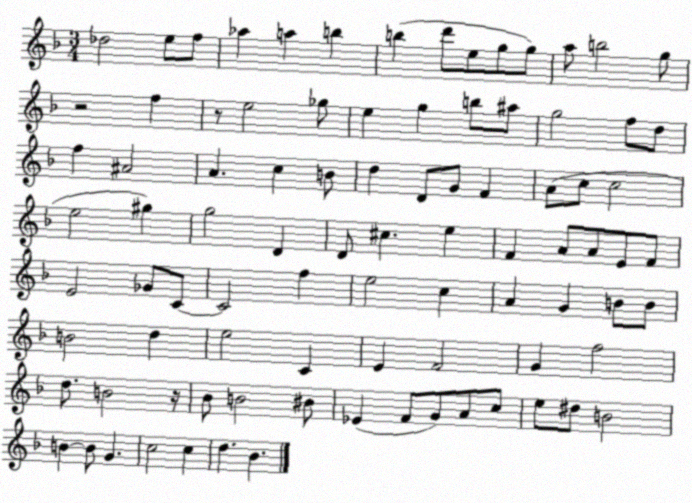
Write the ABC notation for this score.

X:1
T:
M:3/4
L:1/8
K:F
_d4 e f | _a2 =a2 =b2 | (=b2 d' e g g) | a =b4 g |
z4 f2 | z e4 _g | e2 g2 =b ^a | g4 f d |
f2 ^A4 | A3 c2 =B | d2 D G F2 | (A c c4 |
e4 ^g2) | g4 D2 | D ^c3 e2 | F2 A A E F |
E4 _G C- | C4 f2 | e4 c2 | A2 G2 =B =B |
=B4 d2 | e4 C2 | E2 F4 | G2 f4 |
d3/2 =B4 z/2 | B =B4 ^B | (_E2 F G) A c | e ^d =B4 |
=B2- =B G3 | c4 c2 | d3 B3 |]